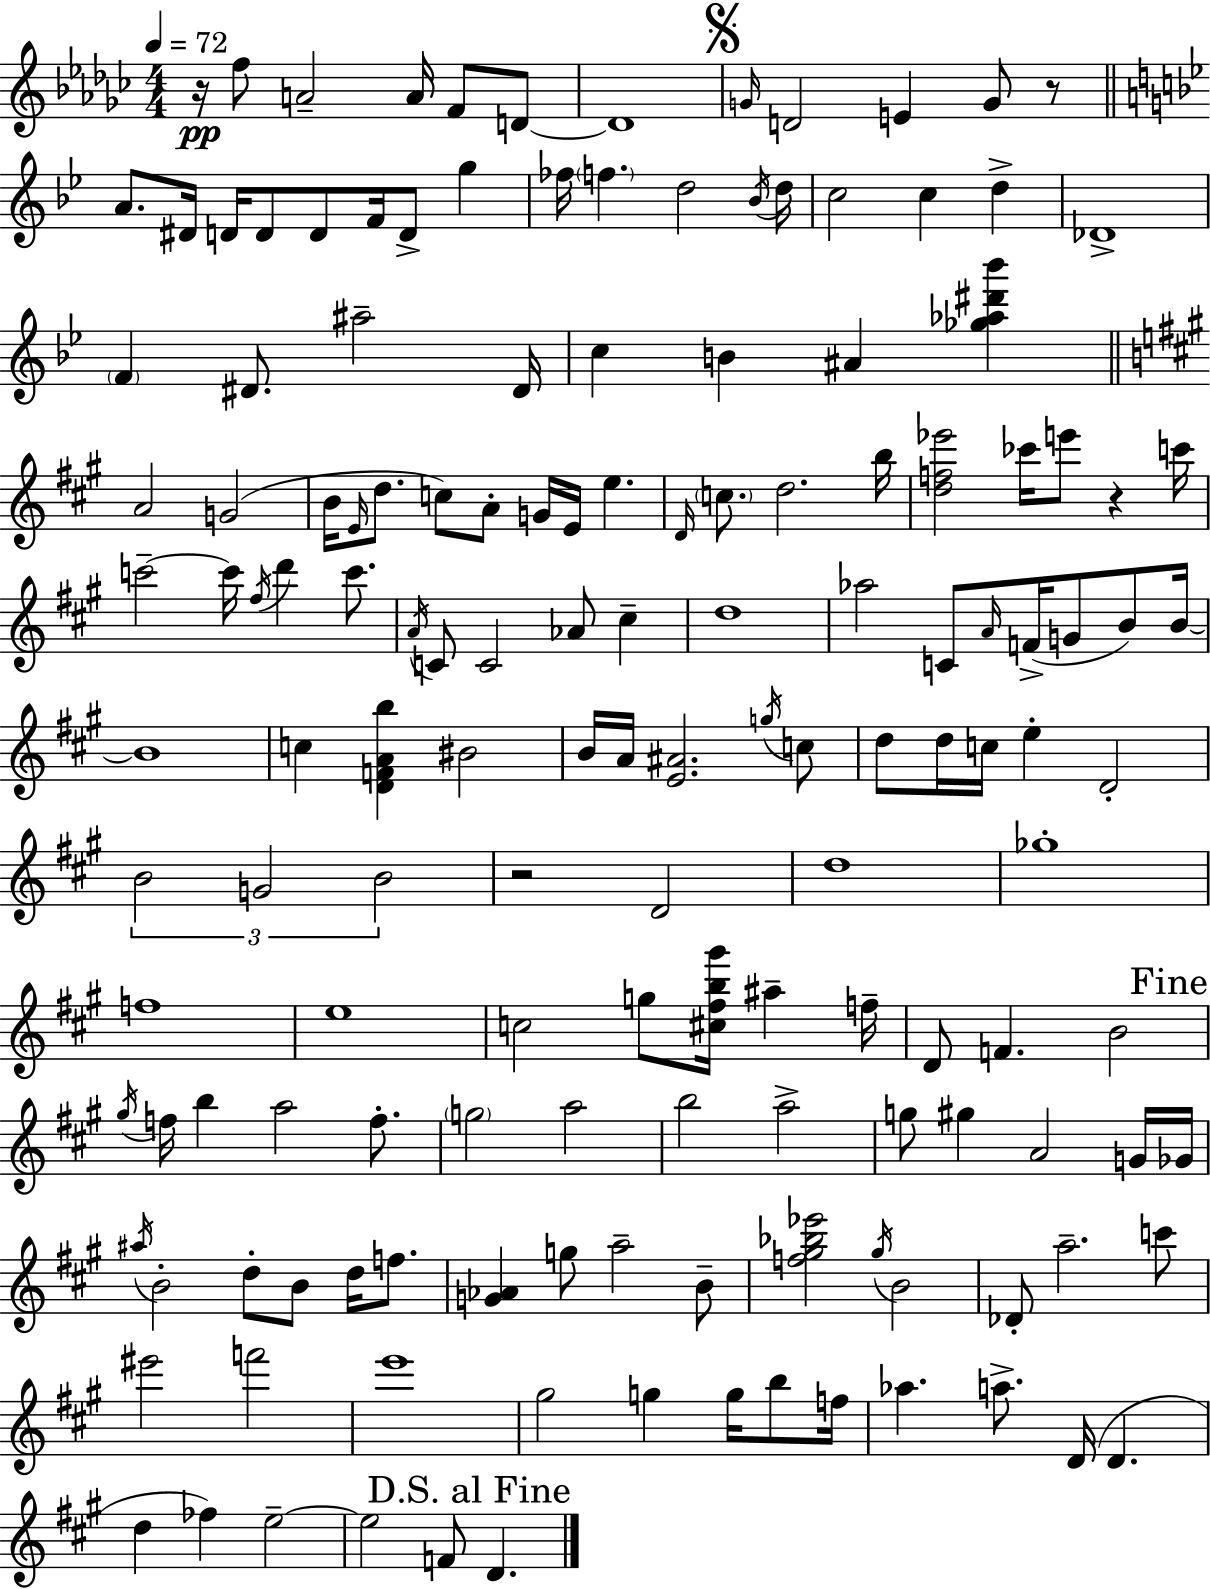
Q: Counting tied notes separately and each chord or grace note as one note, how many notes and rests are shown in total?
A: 153